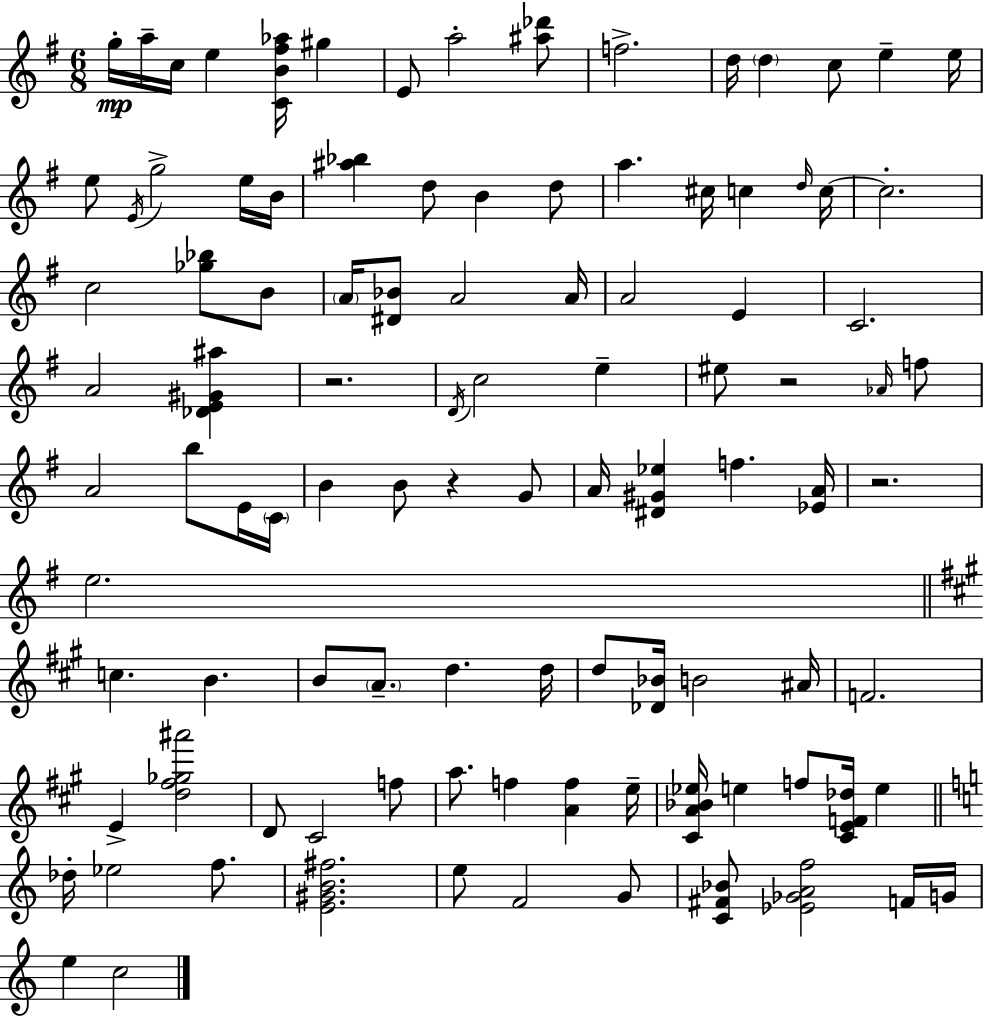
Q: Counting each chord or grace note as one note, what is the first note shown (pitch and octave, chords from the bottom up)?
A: G5